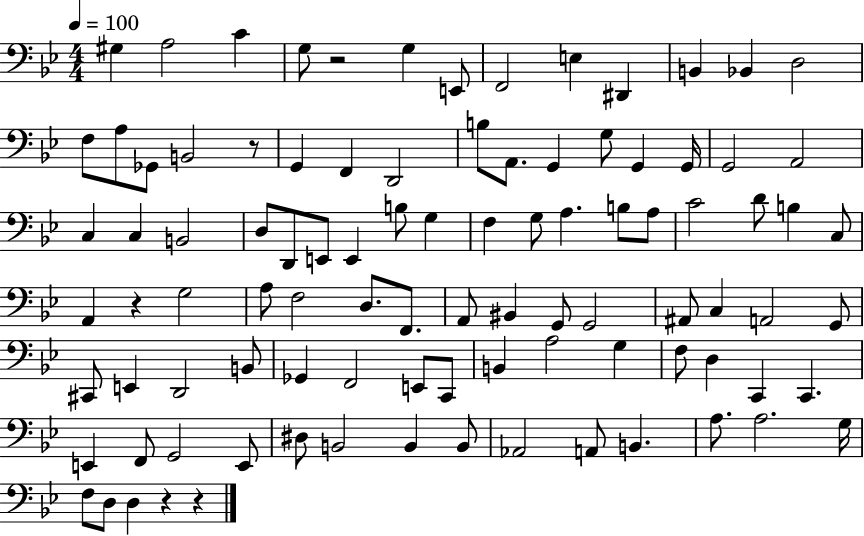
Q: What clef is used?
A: bass